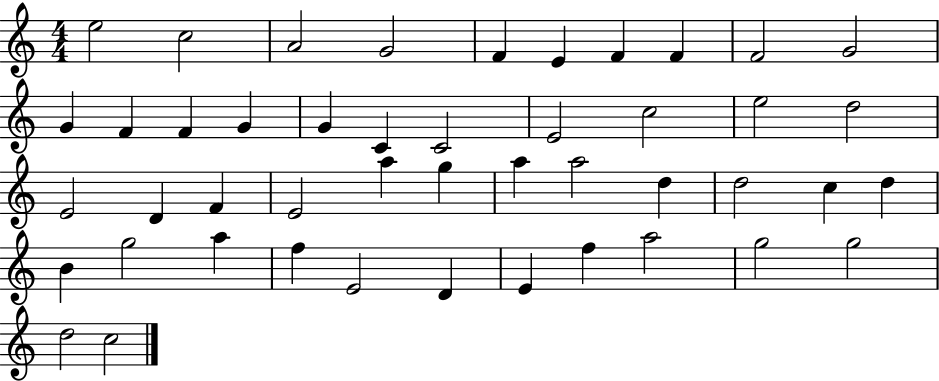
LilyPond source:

{
  \clef treble
  \numericTimeSignature
  \time 4/4
  \key c \major
  e''2 c''2 | a'2 g'2 | f'4 e'4 f'4 f'4 | f'2 g'2 | \break g'4 f'4 f'4 g'4 | g'4 c'4 c'2 | e'2 c''2 | e''2 d''2 | \break e'2 d'4 f'4 | e'2 a''4 g''4 | a''4 a''2 d''4 | d''2 c''4 d''4 | \break b'4 g''2 a''4 | f''4 e'2 d'4 | e'4 f''4 a''2 | g''2 g''2 | \break d''2 c''2 | \bar "|."
}